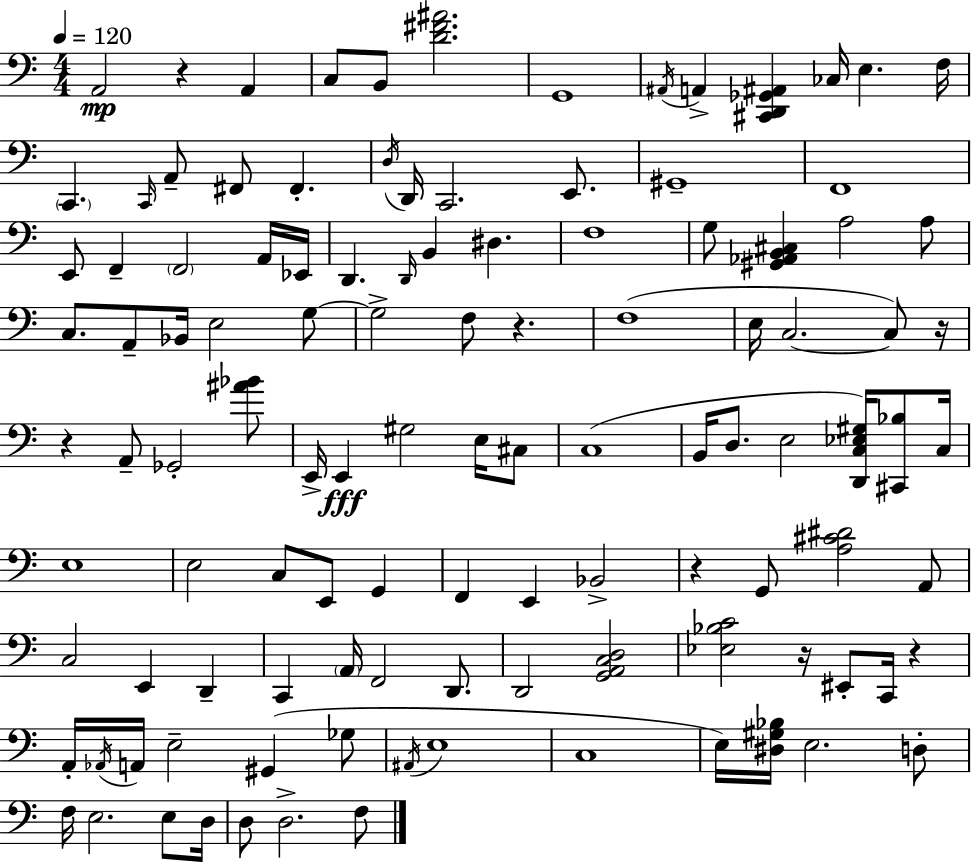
{
  \clef bass
  \numericTimeSignature
  \time 4/4
  \key a \minor
  \tempo 4 = 120
  a,2\mp r4 a,4 | c8 b,8 <d' fis' ais'>2. | g,1 | \acciaccatura { ais,16 } a,4-> <cis, d, ges, ais,>4 ces16 e4. f16 | \break \parenthesize c,4. \grace { c,16 } a,8-- fis,8 fis,4.-. | \acciaccatura { d16 } d,16 c,2. e,8. | gis,1-- | f,1 | \break e,8 f,4-- \parenthesize f,2 a,16 ees,16 | d,4. \grace { d,16 } b,4 dis4. | f1 | g8 <gis, aes, b, cis>4 a2 a8 | \break c8. a,8-- bes,16 e2 g8~ | g2-> f8 r4. | f1( | e16 c2.~ c8) r16 | \break r4 a,8-- ges,2-. <ais' bes'>8 | e,16-> e,4\fff gis2 e16 cis8 | c1( | b,16 d8. e2 <d, c ees gis>16) <cis, bes>8 c16 | \break e1 | e2 c8 e,8 g,4 | f,4 e,4 bes,2-> | r4 g,8 <a cis' dis'>2 a,8 | \break c2 e,4 d,4-- | c,4 \parenthesize a,16 f,2 d,8. | d,2 <g, a, c d>2 | <ees bes c'>2 r16 eis,8-. c,16 r4 | \break a,16-. \acciaccatura { aes,16 } a,16 e2-- gis,4( ges8 | \acciaccatura { ais,16 } e1 | c1 | e16) <dis gis bes>16 e2. d8-. | \break f16 e2. e8 d16 | d8 d2.-> f8 | \bar "|."
}